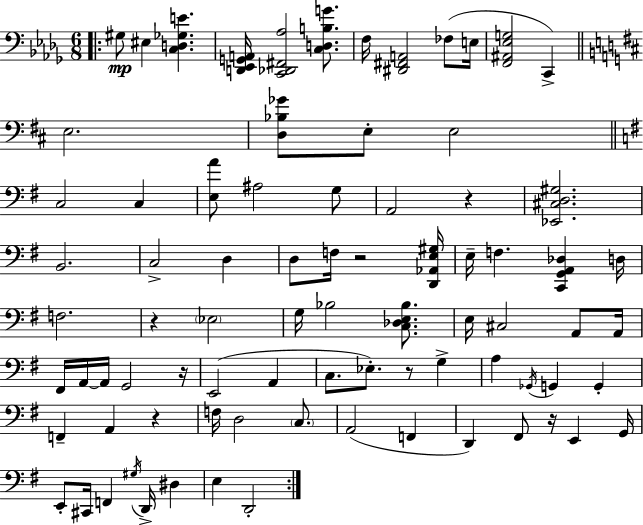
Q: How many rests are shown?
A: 7